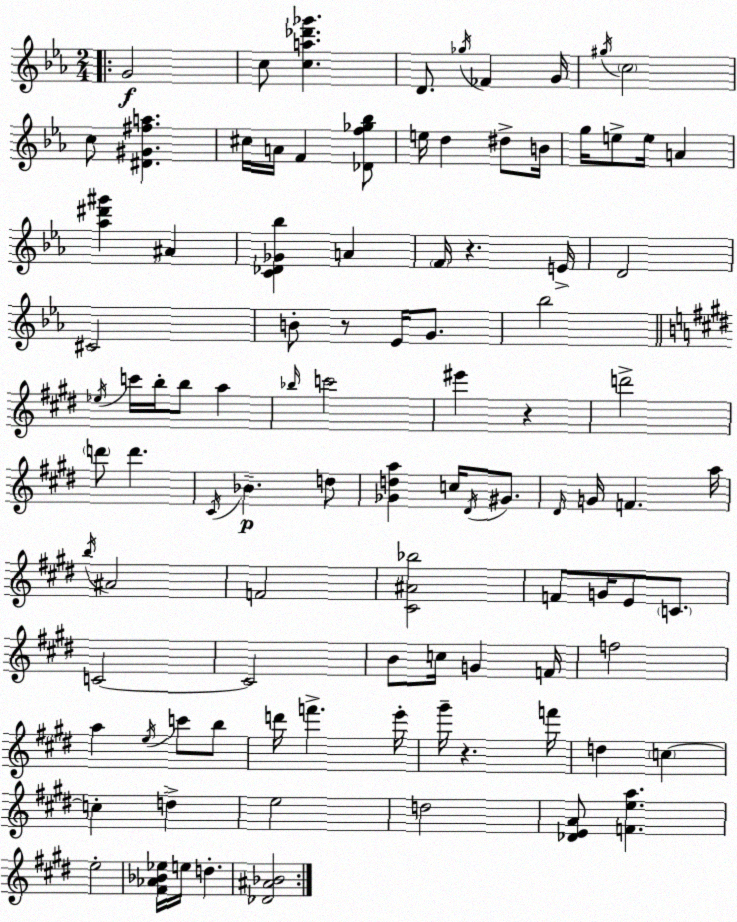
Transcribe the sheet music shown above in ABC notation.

X:1
T:
M:2/4
L:1/8
K:Eb
|: !f!G4 | c [c=a_d'_g']3 | D3/2 {/_g/2} _F2 =G/2 | {/^g/2} c4 |
c [^D^G^f=a]3 | ^c/2 =A/2 F2 [_Df_gb] | =e/2 d2 !accent!^d =B/2 | g/2 !accent!=e =e/2 =A2 |
[a^d'^g']2 ^A2 | [C_D_Gb]2 =A2 | F/2 z3 !accent!=E/2 | D4 |
^C4 | .=B z E/2 G3/2 | b4 ||
K:E
{/_e/2} =c'/2 .b/2 b a2 | {_b/2} =c'4 | ^e'2 z2 | !accent!=d'4 |
=d' =d'3 | {/C/2} !p!!tenuto!_B3 =d | [_G=da]2 =c/2 {/^D/2} ^G3/2 | {D/2} =G/2 =F3 a/2 |
{/b/2} ^A4 | =F4 | [C^A_b]4 | =F =G/2 E =C3/2 |
=C4- | =C4 | B =c/2 =G2 =F/2 | =f4 |
a2 {/e/2} =c' b | =d'/2 !accent!=f'3 .e'/2 | !tenuto!g'/2 z3 =f'/2 | =d2 =c2- |
.=c2 !accent!=d2 | e4 | =d4 | [_DEA] [=Fea]3 |
.e4 | [F_A_B_e]/2 =e/2 .=d3 | [_D^A_B]4 :|